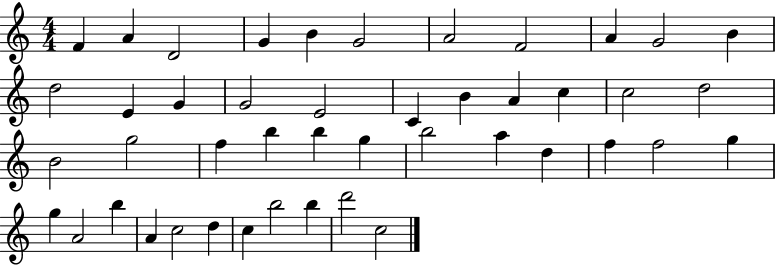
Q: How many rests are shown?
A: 0